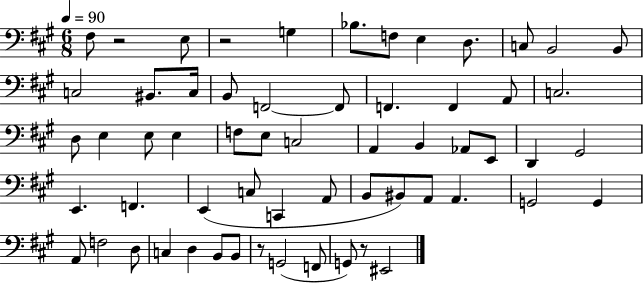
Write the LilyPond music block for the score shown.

{
  \clef bass
  \numericTimeSignature
  \time 6/8
  \key a \major
  \tempo 4 = 90
  fis8 r2 e8 | r2 g4 | bes8. f8 e4 d8. | c8 b,2 b,8 | \break c2 bis,8. c16 | b,8 f,2~ f,8 | f,4. f,4 a,8 | c2. | \break d8 e4 e8 e4 | f8 e8 c2 | a,4 b,4 aes,8 e,8 | d,4 gis,2 | \break e,4. f,4. | e,4( c8 c,4 a,8 | b,8 bis,8) a,8 a,4. | g,2 g,4 | \break a,8 f2 d8 | c4 d4 b,8 b,8 | r8 g,2( f,8 | g,8) r8 eis,2 | \break \bar "|."
}